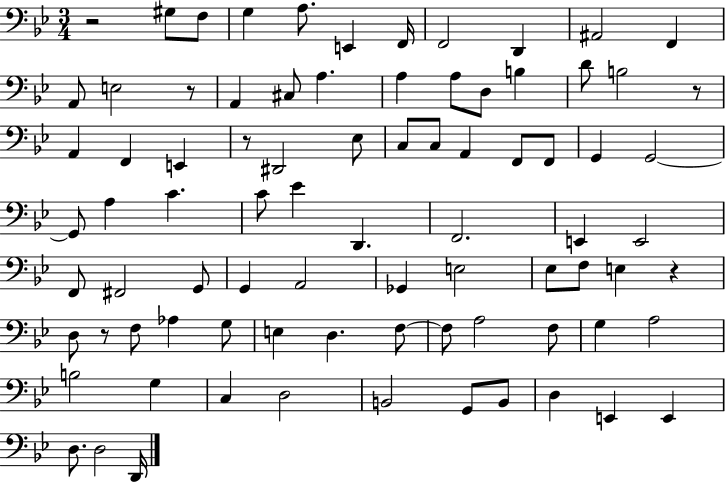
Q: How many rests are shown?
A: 6